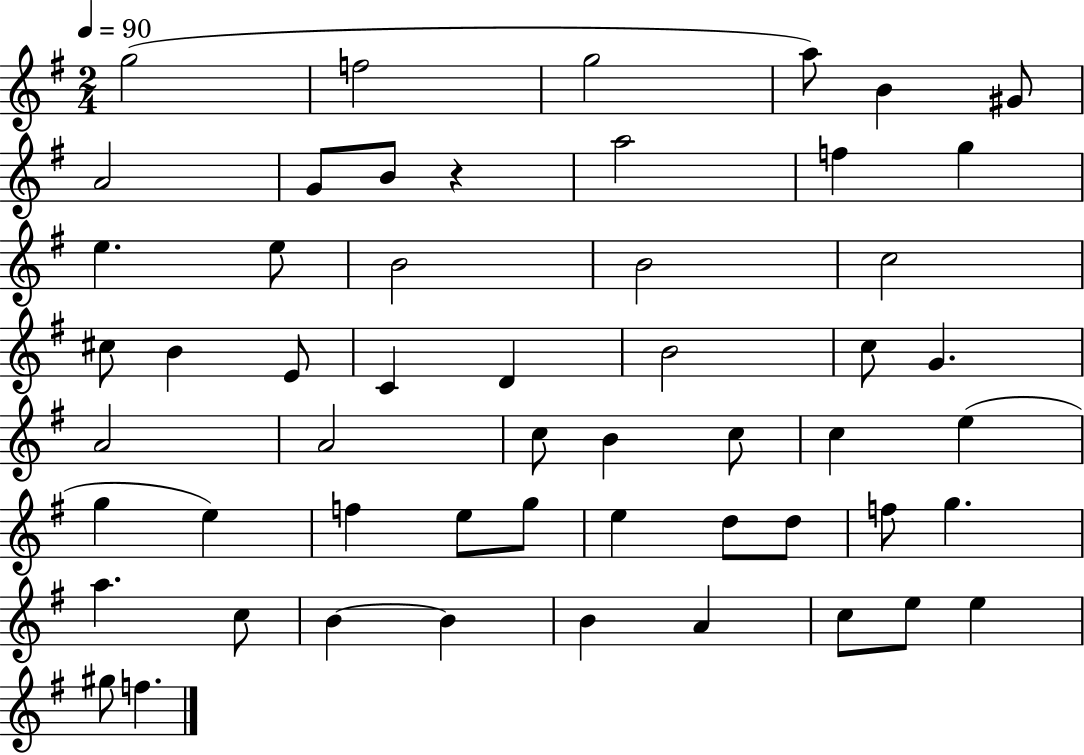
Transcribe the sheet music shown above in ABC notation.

X:1
T:
M:2/4
L:1/8
Q:1/4=90
K:G
(g4 | =f4 | g4 | a) B2 ^G |
A4 | G B z2 | a4 | =f2 g2 |
e3 e | B4 | B4 | c4 |
^c B2 E | C2 D2 | B4 | c G3 |
A4 | A4 | c B2 c | c2 (e2 |
g2 e2) | =f2 e g | e2 d d | =f g3 |
a3 c | B2- B2 | B2 A2 | c e e2 |
^g =f3 |]